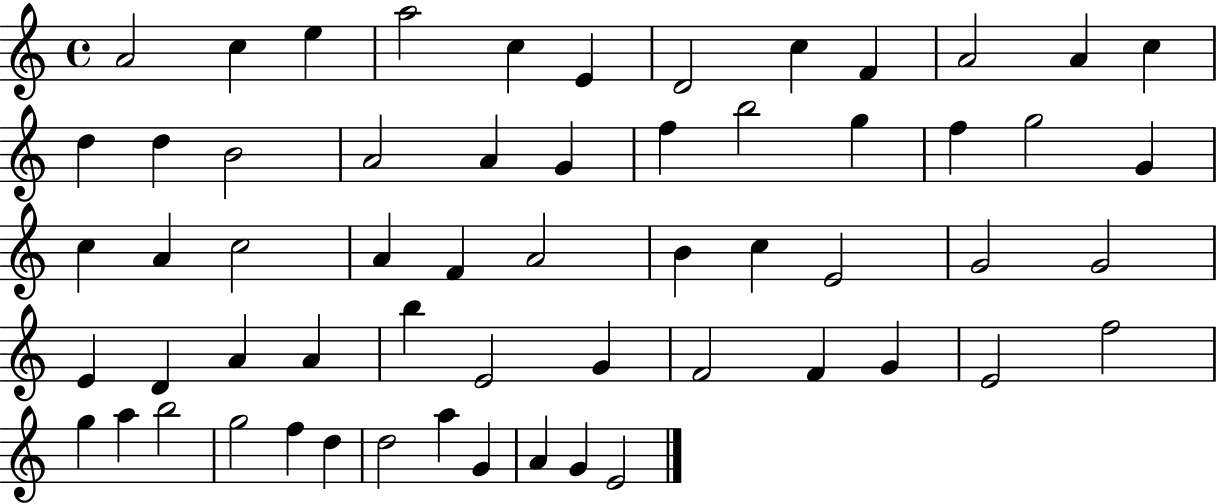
A4/h C5/q E5/q A5/h C5/q E4/q D4/h C5/q F4/q A4/h A4/q C5/q D5/q D5/q B4/h A4/h A4/q G4/q F5/q B5/h G5/q F5/q G5/h G4/q C5/q A4/q C5/h A4/q F4/q A4/h B4/q C5/q E4/h G4/h G4/h E4/q D4/q A4/q A4/q B5/q E4/h G4/q F4/h F4/q G4/q E4/h F5/h G5/q A5/q B5/h G5/h F5/q D5/q D5/h A5/q G4/q A4/q G4/q E4/h